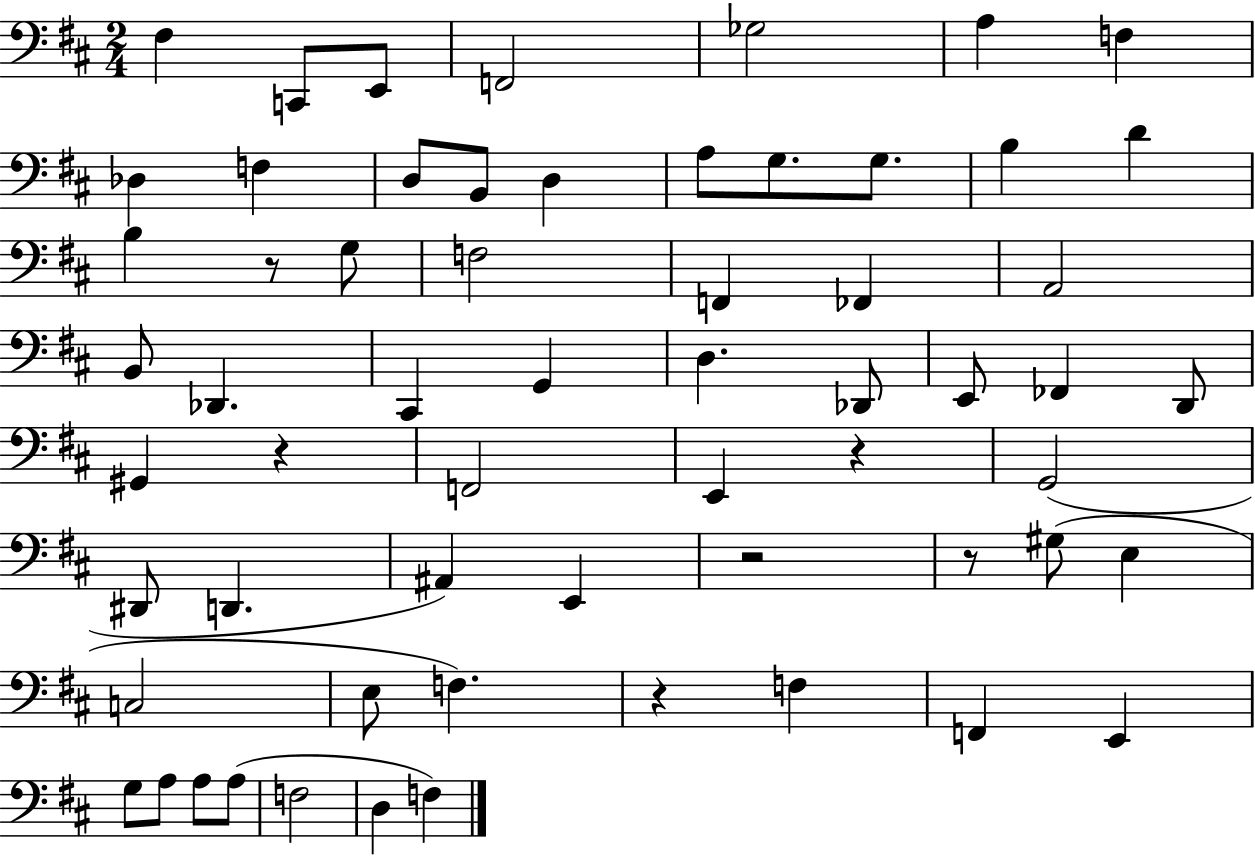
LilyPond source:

{
  \clef bass
  \numericTimeSignature
  \time 2/4
  \key d \major
  fis4 c,8 e,8 | f,2 | ges2 | a4 f4 | \break des4 f4 | d8 b,8 d4 | a8 g8. g8. | b4 d'4 | \break b4 r8 g8 | f2 | f,4 fes,4 | a,2 | \break b,8 des,4. | cis,4 g,4 | d4. des,8 | e,8 fes,4 d,8 | \break gis,4 r4 | f,2 | e,4 r4 | g,2( | \break dis,8 d,4. | ais,4) e,4 | r2 | r8 gis8( e4 | \break c2 | e8 f4.) | r4 f4 | f,4 e,4 | \break g8 a8 a8 a8( | f2 | d4 f4) | \bar "|."
}